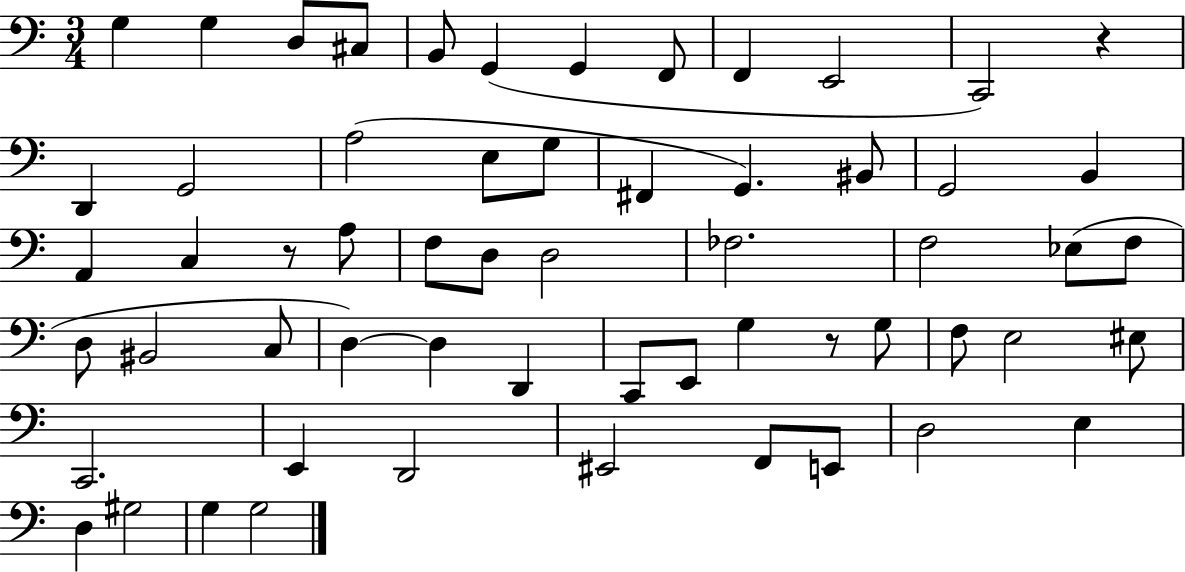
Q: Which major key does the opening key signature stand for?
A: C major